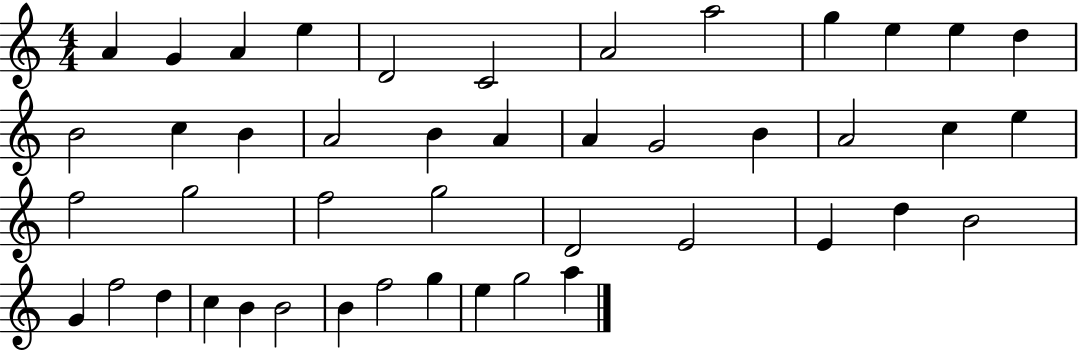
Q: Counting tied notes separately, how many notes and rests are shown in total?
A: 45